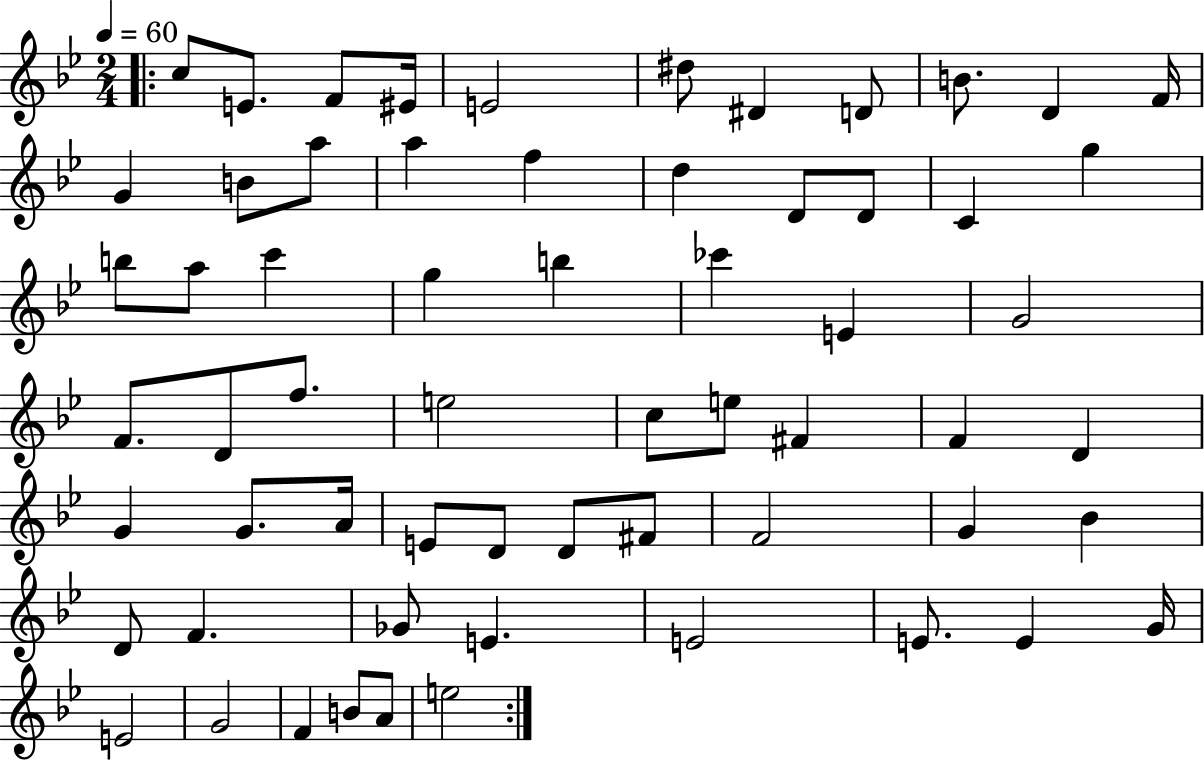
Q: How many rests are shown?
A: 0